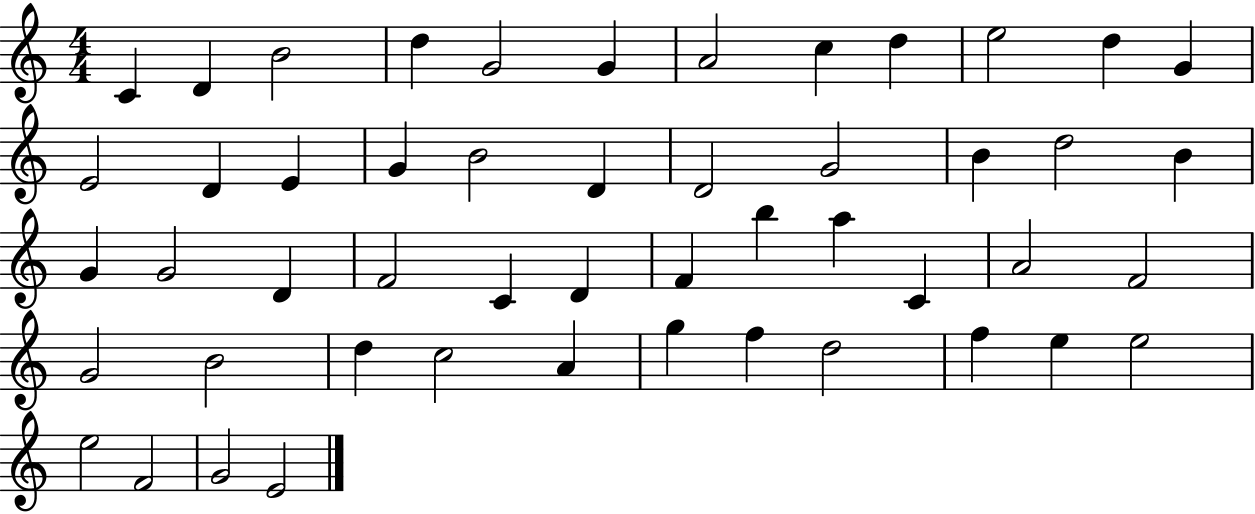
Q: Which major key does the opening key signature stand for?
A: C major